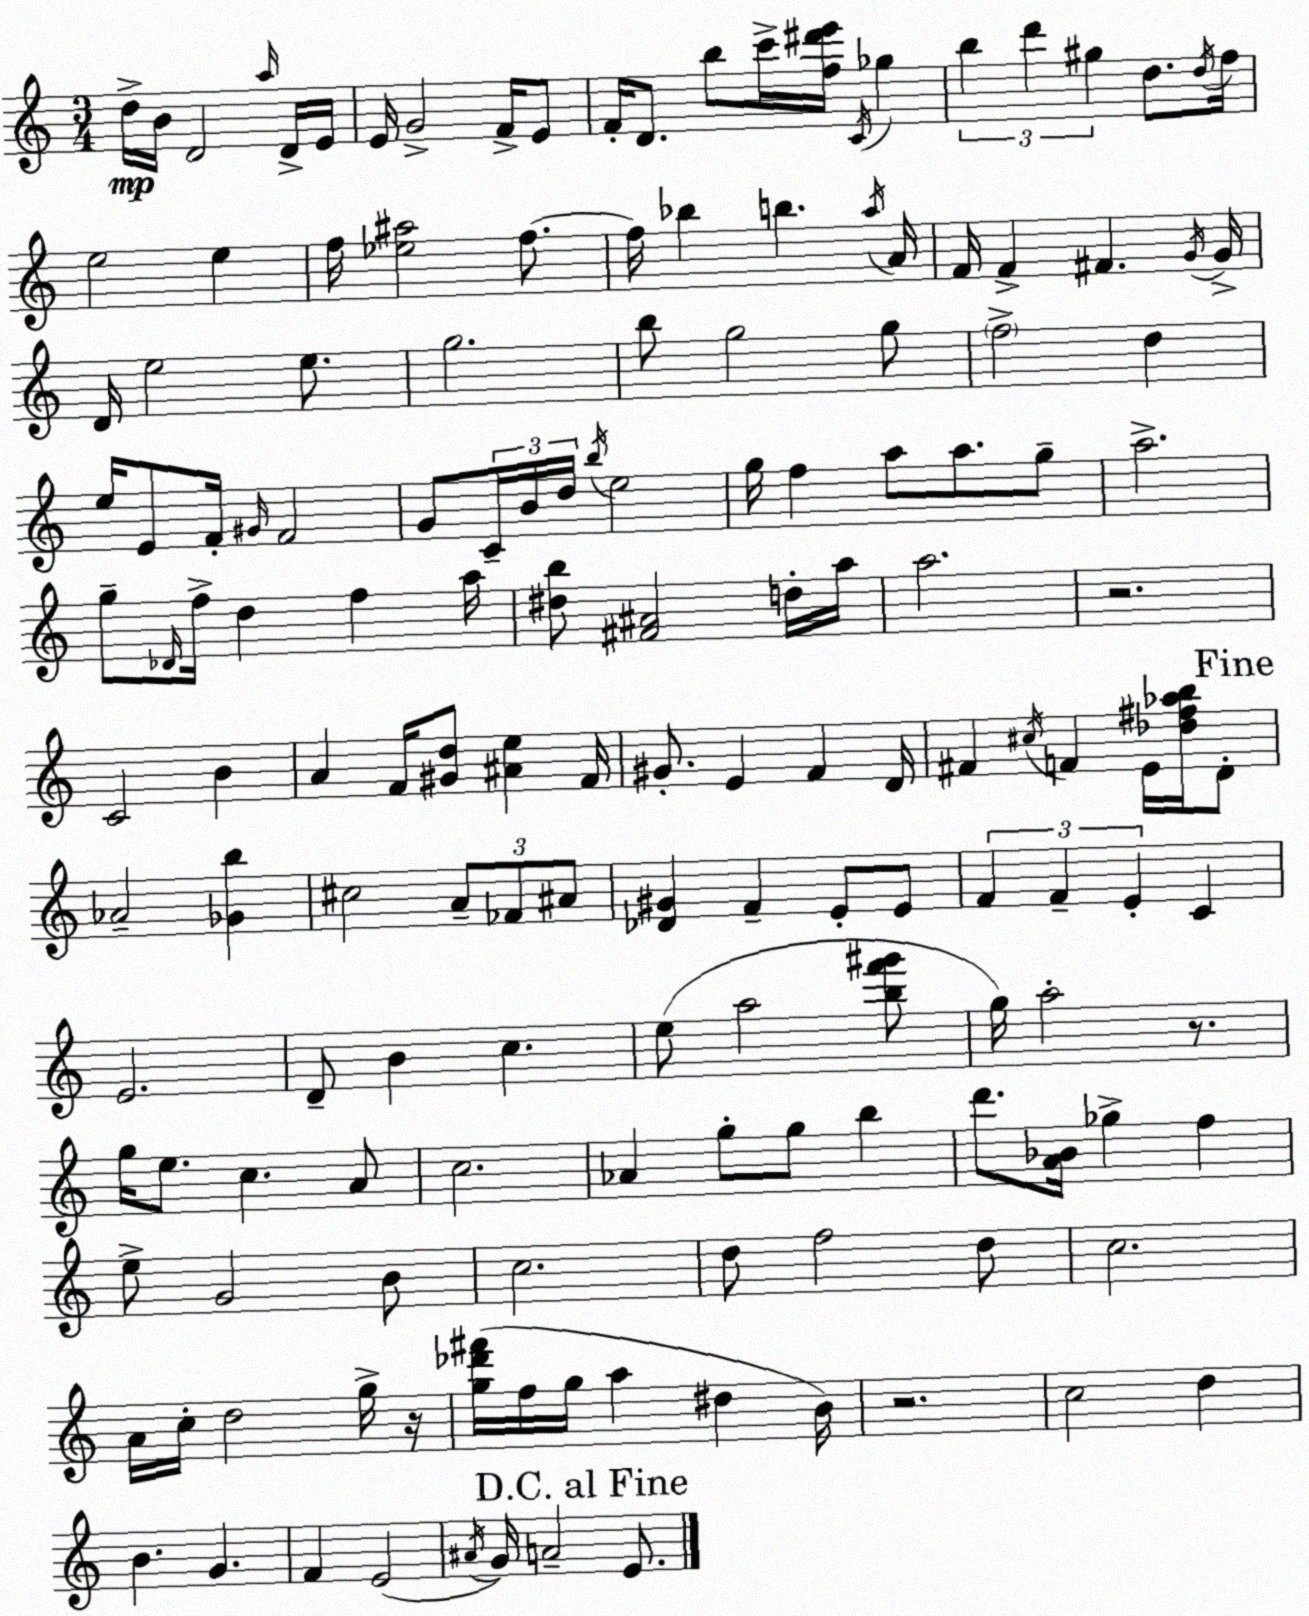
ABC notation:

X:1
T:
M:3/4
L:1/8
K:C
!mp!!accent!d/2 B/2 D4 {a/2} !accent!D/2 E/2 | E/2 !accent!G4 !accent!F/2 E | .F/2 D3/2 b !accent!c'/2 [f^d'e']/2 {/C/2} _g2 | (3b2 d'2 ^g2 d3/2 {/d/2} f/2 |
e4 e2 | f/2 [_e^a]4 f3/2- | f/2 _b2 =b3 {/a/2} A/2 | F/2 !accent!F2 ^F3 {/G/2} !accent!G/2 |
D/2 e4 e3/2 | g6 | b g4 g | !accent!f4 d2 |
e/2 E .F/2 {^G/2} F4 | G (3!tenuto!C/2 B/2 d/2 {/b/2} e4 | g/2 f2 a a3/2 !tenuto!g | !accent!a6 |
!tenuto!g {_D/2} !accent!f/2 =d2 f2 a/2 | [^db] [^F^A]4 .=d/2 =a/2 | a6 | z6 |
C4 B2 | A2 F/2 [^Gd] [^Ae]2 F/2 | .^G3/2 E2 F2 D/2 | ^F2 {/^c/2} =F2 E/2 [_d^f_ab]/2 .=D "^Fine"|
!tenuto!_A4 [_Gb]2 | ^c4 (3!tenuto!A _F ^A | [_D^G]2 !tenuto!F2 .E E | (3F2 !tenuto!F2 .E2 C2 |
E6 | !tenuto!D B2 c3 | (e a4 [bf'^g'] | g/2) .a4 z3/2 |
g/2 e3/2 c3 A | c6 | _A2 .g g b2 | d'3/2 [A_B]/2 !accent!_g2 f2 |
!accent!e G4 B | c6 | d f4 d | c6 |
A/2 .c/2 d4 !accent!g/2 z/2 | ([g_d'^f']/2 =f/2 g/2 a2 ^d2 B/2) | z6 | c4 d2 |
B3 G3 | F2 (E4 | {/^A/2} G/2) !tenuto!=A4 E3/2 "^D.C. al Fine"|]